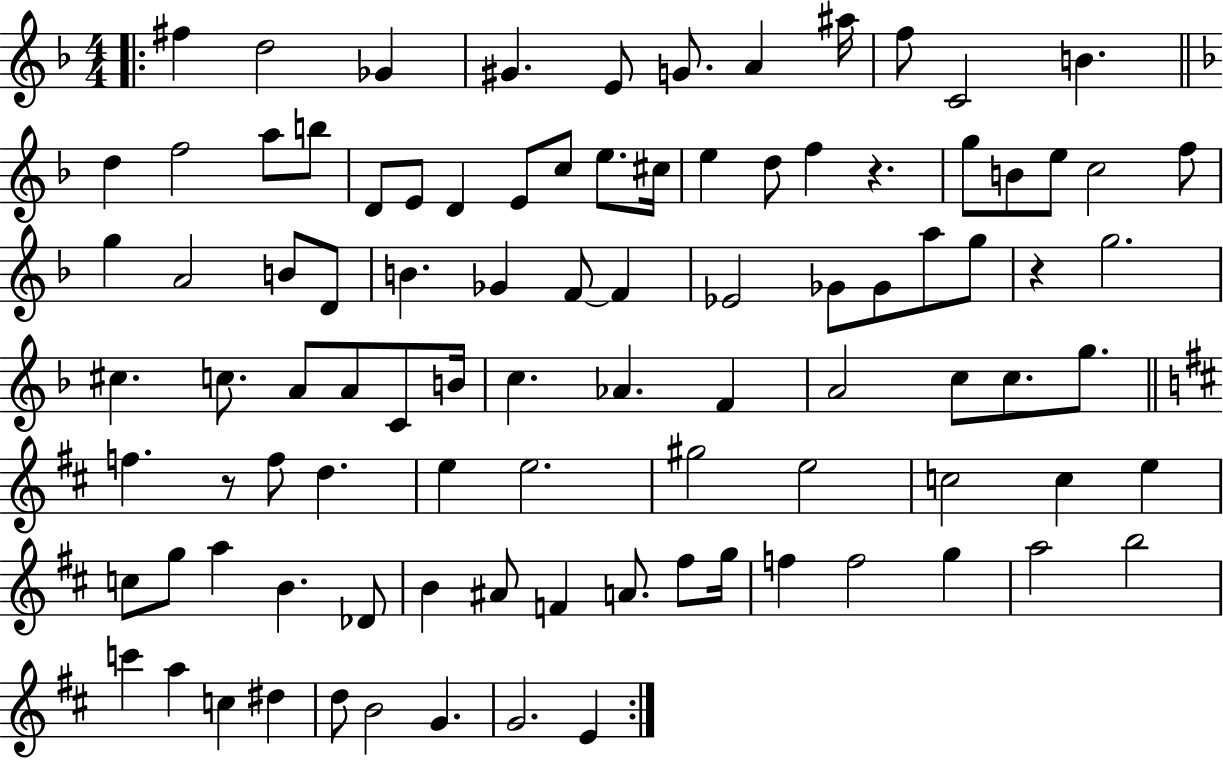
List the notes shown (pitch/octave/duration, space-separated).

F#5/q D5/h Gb4/q G#4/q. E4/e G4/e. A4/q A#5/s F5/e C4/h B4/q. D5/q F5/h A5/e B5/e D4/e E4/e D4/q E4/e C5/e E5/e. C#5/s E5/q D5/e F5/q R/q. G5/e B4/e E5/e C5/h F5/e G5/q A4/h B4/e D4/e B4/q. Gb4/q F4/e F4/q Eb4/h Gb4/e Gb4/e A5/e G5/e R/q G5/h. C#5/q. C5/e. A4/e A4/e C4/e B4/s C5/q. Ab4/q. F4/q A4/h C5/e C5/e. G5/e. F5/q. R/e F5/e D5/q. E5/q E5/h. G#5/h E5/h C5/h C5/q E5/q C5/e G5/e A5/q B4/q. Db4/e B4/q A#4/e F4/q A4/e. F#5/e G5/s F5/q F5/h G5/q A5/h B5/h C6/q A5/q C5/q D#5/q D5/e B4/h G4/q. G4/h. E4/q